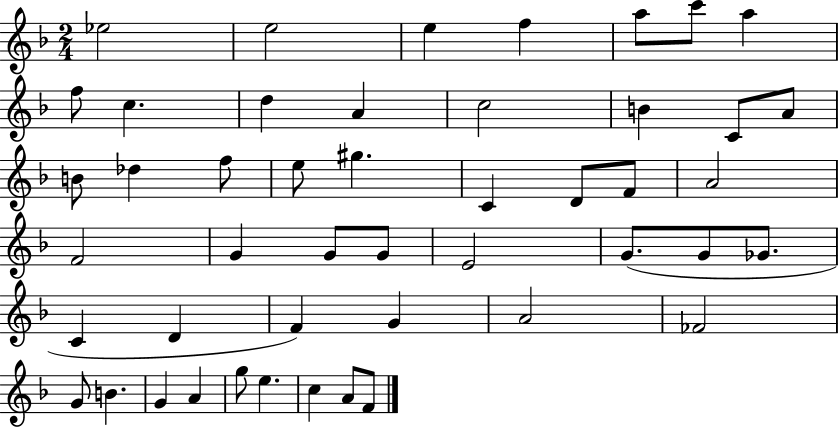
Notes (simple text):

Eb5/h E5/h E5/q F5/q A5/e C6/e A5/q F5/e C5/q. D5/q A4/q C5/h B4/q C4/e A4/e B4/e Db5/q F5/e E5/e G#5/q. C4/q D4/e F4/e A4/h F4/h G4/q G4/e G4/e E4/h G4/e. G4/e Gb4/e. C4/q D4/q F4/q G4/q A4/h Fb4/h G4/e B4/q. G4/q A4/q G5/e E5/q. C5/q A4/e F4/e